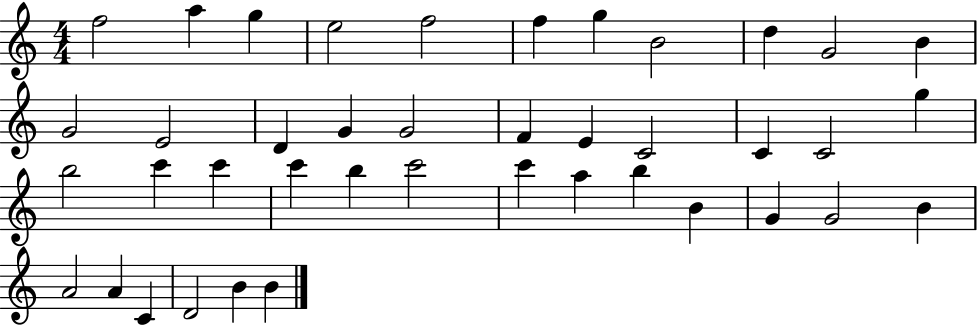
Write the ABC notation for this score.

X:1
T:
M:4/4
L:1/8
K:C
f4 a2 g2 | e4 f4 | f2 g2 B4 | d2 G4 B2 |
G4 E4 | D2 G2 G4 | F2 E2 C4 | C2 C4 g2 |
b4 c'2 c'2 | c'2 b2 c'4 | c'2 a2 b2 B2 | G2 G4 B2 |
A4 A2 C2 | D4 B2 B2 |]